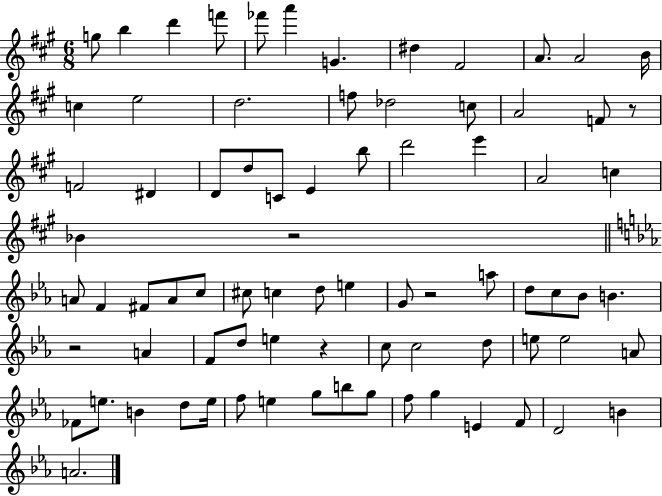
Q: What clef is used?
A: treble